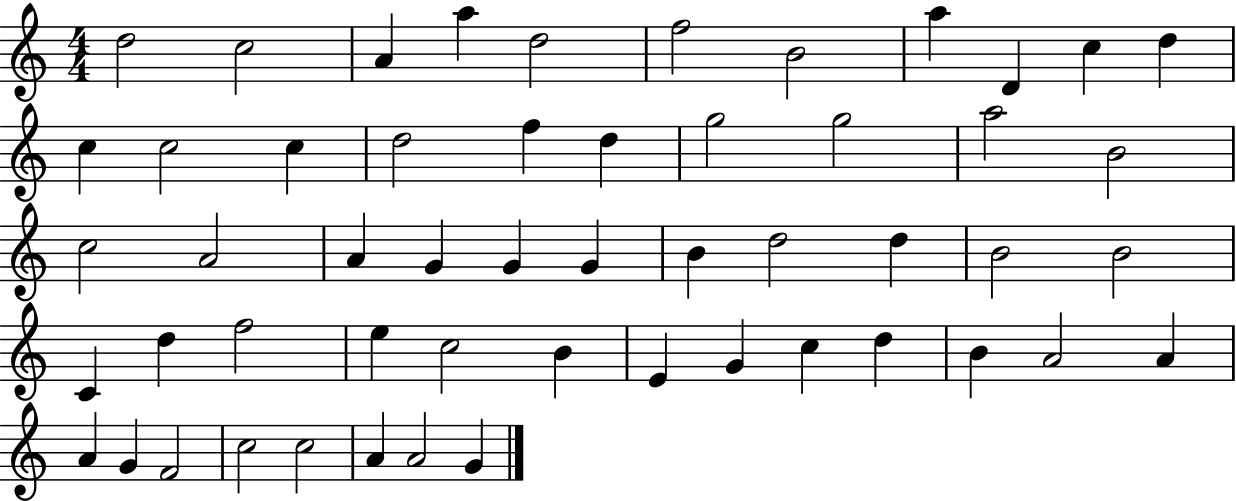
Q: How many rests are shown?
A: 0